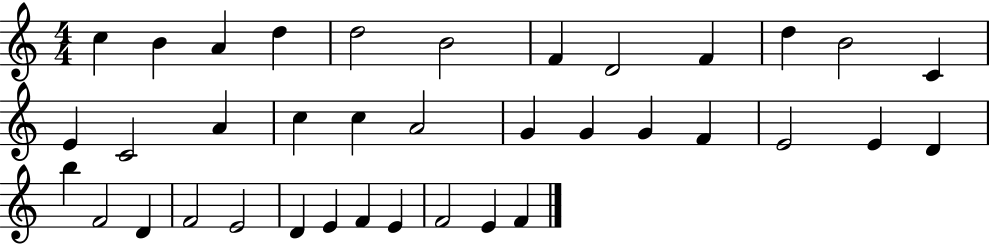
C5/q B4/q A4/q D5/q D5/h B4/h F4/q D4/h F4/q D5/q B4/h C4/q E4/q C4/h A4/q C5/q C5/q A4/h G4/q G4/q G4/q F4/q E4/h E4/q D4/q B5/q F4/h D4/q F4/h E4/h D4/q E4/q F4/q E4/q F4/h E4/q F4/q